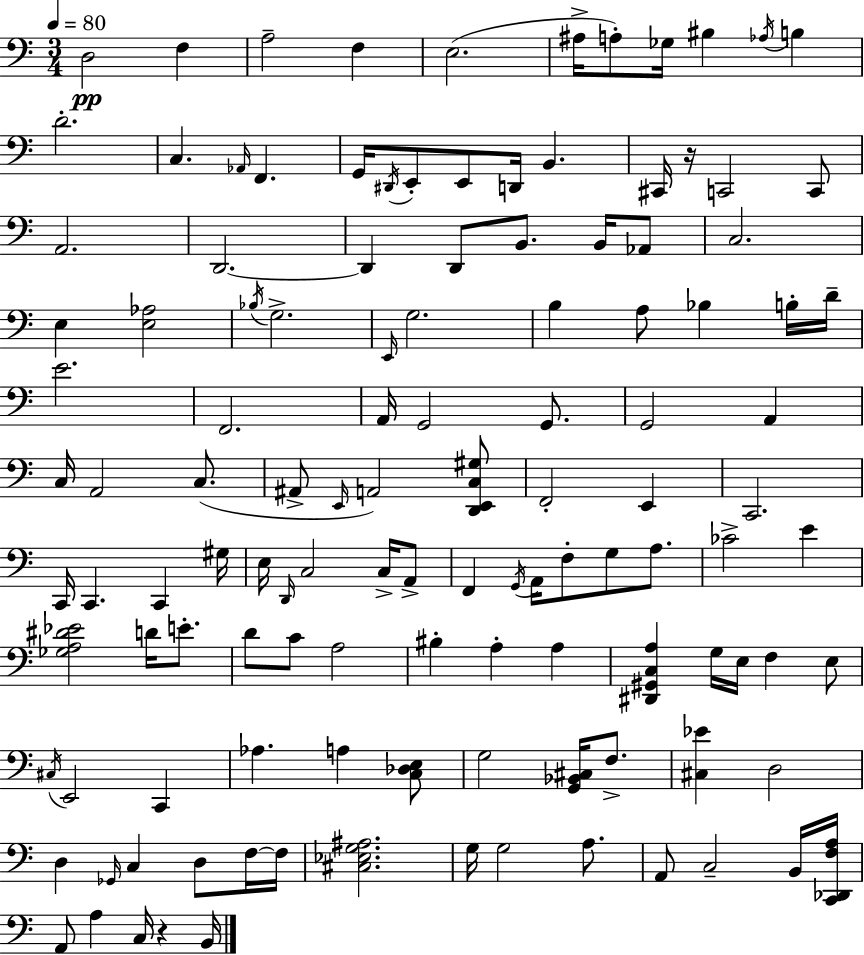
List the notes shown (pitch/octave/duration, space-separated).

D3/h F3/q A3/h F3/q E3/h. A#3/s A3/e Gb3/s B#3/q {Ab3/s} B3/q D4/h. C3/q. {Ab2/s} F2/q. G2/s {D#2/s} E2/e E2/e D2/s B2/q. C#2/s R/s C2/h C2/e A2/h. D2/h. D2/q D2/e B2/e. B2/s Ab2/e C3/h. E3/q [E3,Ab3]/h {Bb3/s} G3/h. {E2/s} G3/h. B3/q A3/e Bb3/q B3/s D4/s E4/h. F2/h. A2/s G2/h G2/e. G2/h A2/q C3/s A2/h C3/e. A#2/e {E2/s} A2/h [D2,E2,C3,G#3]/e F2/h E2/q C2/h. C2/s C2/q. C2/q G#3/s E3/s {D2/s} C3/h C3/s A2/e F2/q {G2/s} A2/s F3/e G3/e A3/e. Cb4/h E4/q [Gb3,A3,D#4,Eb4]/h D4/s E4/e. D4/e C4/e A3/h B#3/q A3/q A3/q [D#2,G#2,C3,A3]/q G3/s E3/s F3/q E3/e {C#3/s} E2/h C2/q Ab3/q. A3/q [C3,Db3,E3]/e G3/h [G2,Bb2,C#3]/s F3/e. [C#3,Eb4]/q D3/h D3/q {Gb2/s} C3/q D3/e F3/s F3/s [C#3,Eb3,G3,A#3]/h. G3/s G3/h A3/e. A2/e C3/h B2/s [C2,Db2,F3,A3]/s A2/e A3/q C3/s R/q B2/s